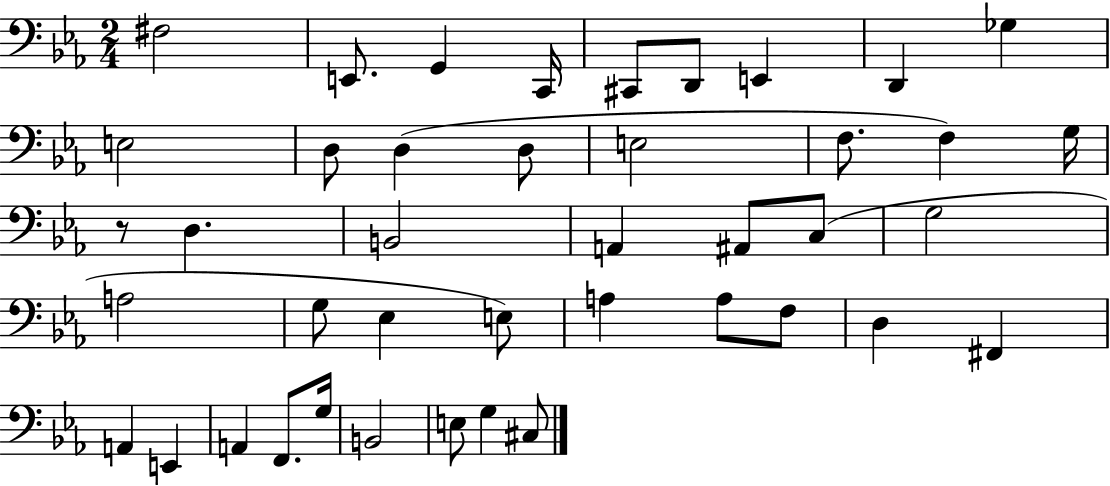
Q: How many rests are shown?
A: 1